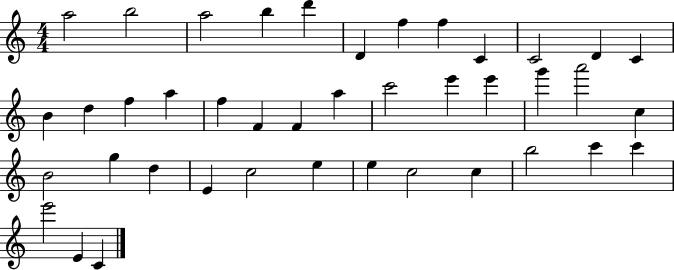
{
  \clef treble
  \numericTimeSignature
  \time 4/4
  \key c \major
  a''2 b''2 | a''2 b''4 d'''4 | d'4 f''4 f''4 c'4 | c'2 d'4 c'4 | \break b'4 d''4 f''4 a''4 | f''4 f'4 f'4 a''4 | c'''2 e'''4 e'''4 | g'''4 a'''2 c''4 | \break b'2 g''4 d''4 | e'4 c''2 e''4 | e''4 c''2 c''4 | b''2 c'''4 c'''4 | \break e'''2 e'4 c'4 | \bar "|."
}